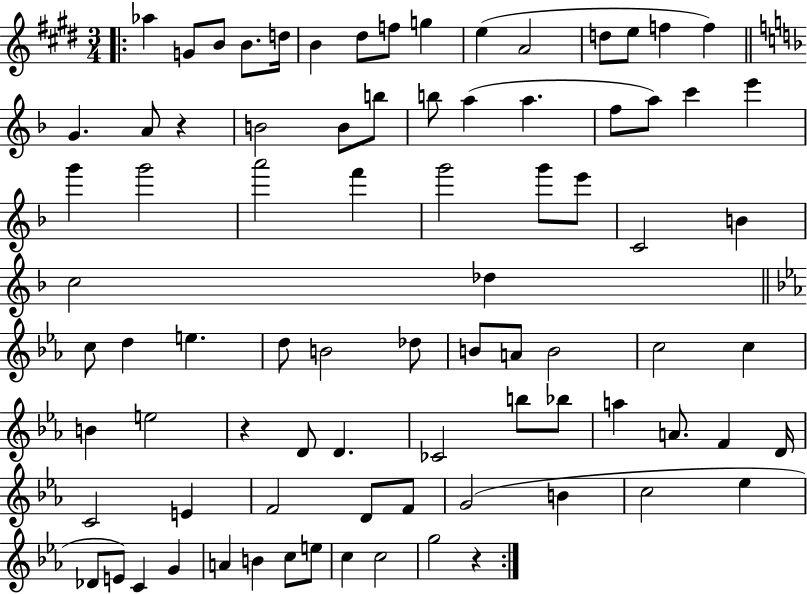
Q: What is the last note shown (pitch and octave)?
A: G5